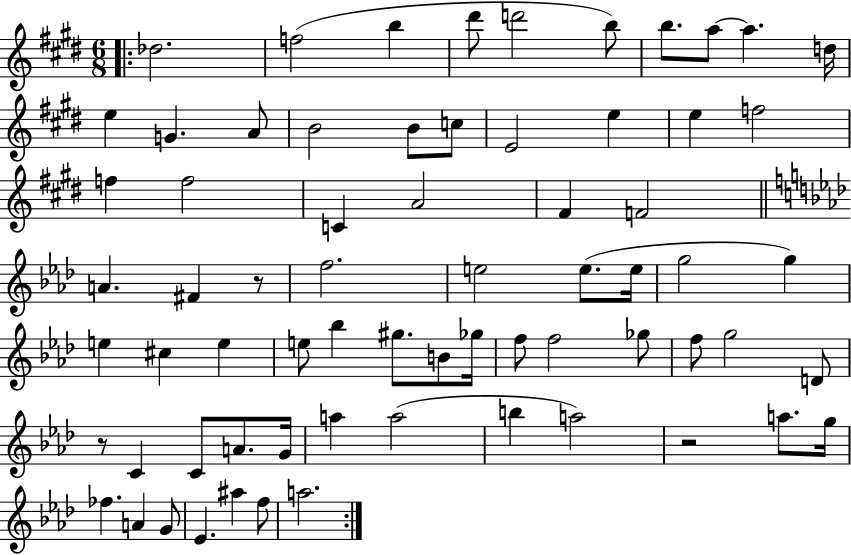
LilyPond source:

{
  \clef treble
  \numericTimeSignature
  \time 6/8
  \key e \major
  \repeat volta 2 { \bar ".|:" des''2. | f''2( b''4 | dis'''8 d'''2 b''8) | b''8. a''8~ a''4. d''16 | \break e''4 g'4. a'8 | b'2 b'8 c''8 | e'2 e''4 | e''4 f''2 | \break f''4 f''2 | c'4 a'2 | fis'4 f'2 | \bar "||" \break \key aes \major a'4. fis'4 r8 | f''2. | e''2 e''8.( e''16 | g''2 g''4) | \break e''4 cis''4 e''4 | e''8 bes''4 gis''8. b'8 ges''16 | f''8 f''2 ges''8 | f''8 g''2 d'8 | \break r8 c'4 c'8 a'8. g'16 | a''4 a''2( | b''4 a''2) | r2 a''8. g''16 | \break fes''4. a'4 g'8 | ees'4. ais''4 f''8 | a''2. | }
}